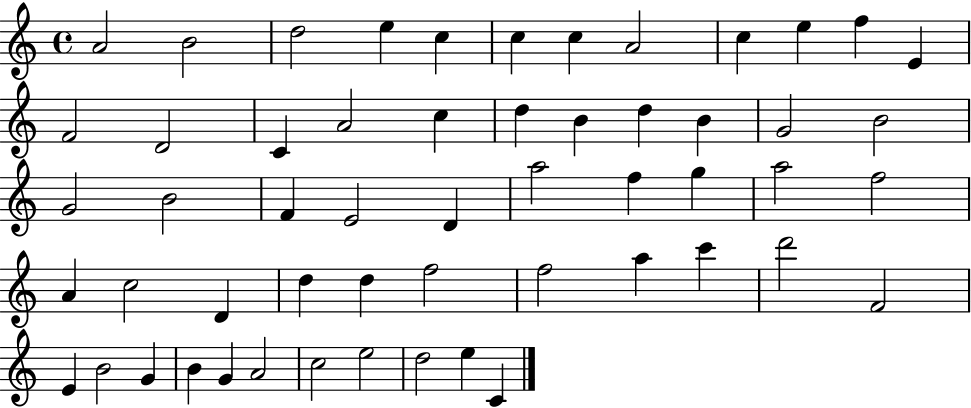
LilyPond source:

{
  \clef treble
  \time 4/4
  \defaultTimeSignature
  \key c \major
  a'2 b'2 | d''2 e''4 c''4 | c''4 c''4 a'2 | c''4 e''4 f''4 e'4 | \break f'2 d'2 | c'4 a'2 c''4 | d''4 b'4 d''4 b'4 | g'2 b'2 | \break g'2 b'2 | f'4 e'2 d'4 | a''2 f''4 g''4 | a''2 f''2 | \break a'4 c''2 d'4 | d''4 d''4 f''2 | f''2 a''4 c'''4 | d'''2 f'2 | \break e'4 b'2 g'4 | b'4 g'4 a'2 | c''2 e''2 | d''2 e''4 c'4 | \break \bar "|."
}